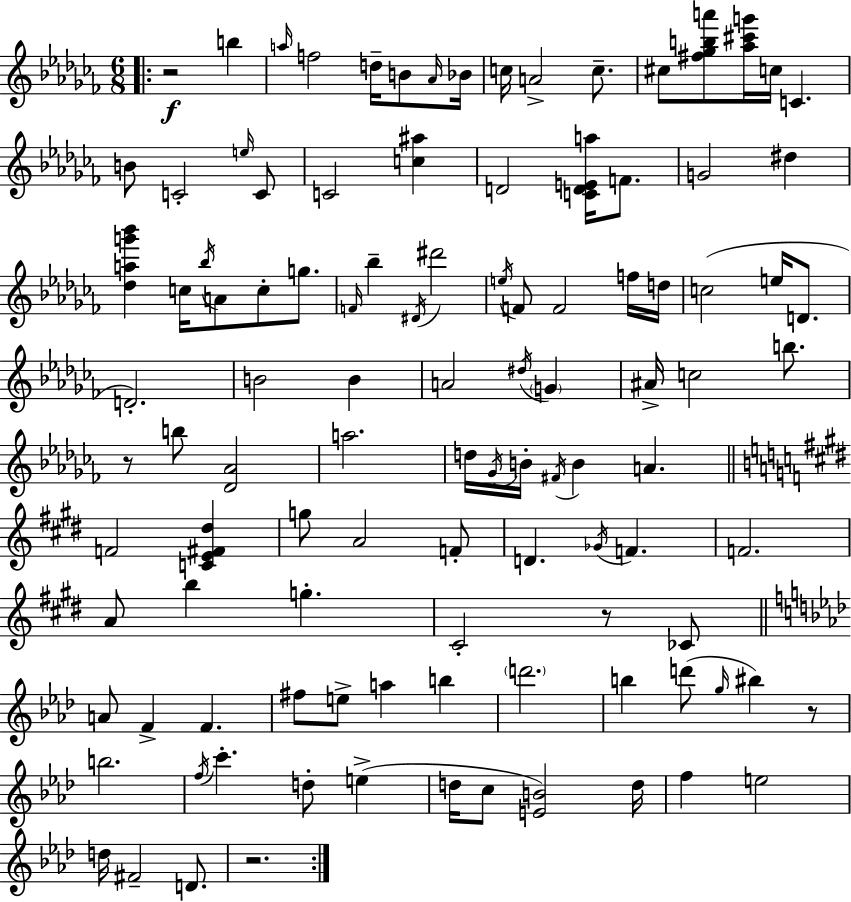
R/h B5/q {A5/s} F5/h D5/s B4/e {Ab4/s} Bb4/s C5/s A4/h C5/e. C#5/e [F#5,Gb5,B5,A6]/e [Ab5,C#6,G6]/s C5/s C4/q. B4/e C4/h {E5/s} C4/e C4/h [C5,A#5]/q D4/h [C4,D4,E4,A5]/s F4/e. G4/h D#5/q [Db5,A5,G6,Bb6]/q C5/s {Bb5/s} A4/e C5/e G5/e. {F4/s} Bb5/q {D#4/s} D#6/h {E5/s} F4/e F4/h F5/s D5/s C5/h E5/s D4/e. D4/h. B4/h B4/q A4/h {D#5/s} G4/q A#4/s C5/h B5/e. R/e B5/e [Db4,Ab4]/h A5/h. D5/s {Gb4/s} B4/s {F#4/s} B4/q A4/q. F4/h [C4,E4,F#4,D#5]/q G5/e A4/h F4/e D4/q. {Gb4/s} F4/q. F4/h. A4/e B5/q G5/q. C#4/h R/e Cb4/e A4/e F4/q F4/q. F#5/e E5/e A5/q B5/q D6/h. B5/q D6/e {G5/s} B#5/q R/e B5/h. {F5/s} C6/q. D5/e E5/q D5/s C5/e [E4,B4]/h D5/s F5/q E5/h D5/s F#4/h D4/e. R/h.